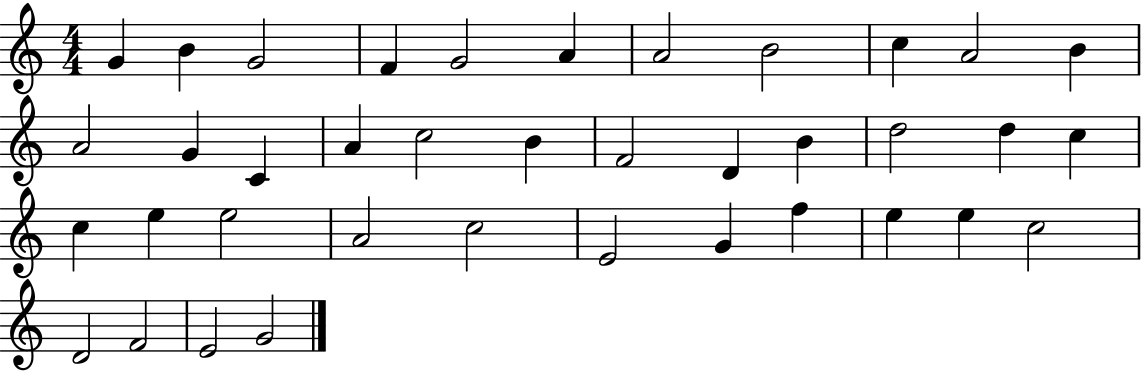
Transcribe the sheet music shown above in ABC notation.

X:1
T:
M:4/4
L:1/8
K:C
G2 B2 G4 | F2 G4 A2 | A4 B4 | c2 A4 B2 |
A4 G2 C2 | A2 c4 B2 | F4 D2 B2 | d4 d2 c2 |
c2 e2 e4 | A4 c4 | E4 G2 f2 | e2 e2 c4 |
D4 F4 | E4 G4 |]